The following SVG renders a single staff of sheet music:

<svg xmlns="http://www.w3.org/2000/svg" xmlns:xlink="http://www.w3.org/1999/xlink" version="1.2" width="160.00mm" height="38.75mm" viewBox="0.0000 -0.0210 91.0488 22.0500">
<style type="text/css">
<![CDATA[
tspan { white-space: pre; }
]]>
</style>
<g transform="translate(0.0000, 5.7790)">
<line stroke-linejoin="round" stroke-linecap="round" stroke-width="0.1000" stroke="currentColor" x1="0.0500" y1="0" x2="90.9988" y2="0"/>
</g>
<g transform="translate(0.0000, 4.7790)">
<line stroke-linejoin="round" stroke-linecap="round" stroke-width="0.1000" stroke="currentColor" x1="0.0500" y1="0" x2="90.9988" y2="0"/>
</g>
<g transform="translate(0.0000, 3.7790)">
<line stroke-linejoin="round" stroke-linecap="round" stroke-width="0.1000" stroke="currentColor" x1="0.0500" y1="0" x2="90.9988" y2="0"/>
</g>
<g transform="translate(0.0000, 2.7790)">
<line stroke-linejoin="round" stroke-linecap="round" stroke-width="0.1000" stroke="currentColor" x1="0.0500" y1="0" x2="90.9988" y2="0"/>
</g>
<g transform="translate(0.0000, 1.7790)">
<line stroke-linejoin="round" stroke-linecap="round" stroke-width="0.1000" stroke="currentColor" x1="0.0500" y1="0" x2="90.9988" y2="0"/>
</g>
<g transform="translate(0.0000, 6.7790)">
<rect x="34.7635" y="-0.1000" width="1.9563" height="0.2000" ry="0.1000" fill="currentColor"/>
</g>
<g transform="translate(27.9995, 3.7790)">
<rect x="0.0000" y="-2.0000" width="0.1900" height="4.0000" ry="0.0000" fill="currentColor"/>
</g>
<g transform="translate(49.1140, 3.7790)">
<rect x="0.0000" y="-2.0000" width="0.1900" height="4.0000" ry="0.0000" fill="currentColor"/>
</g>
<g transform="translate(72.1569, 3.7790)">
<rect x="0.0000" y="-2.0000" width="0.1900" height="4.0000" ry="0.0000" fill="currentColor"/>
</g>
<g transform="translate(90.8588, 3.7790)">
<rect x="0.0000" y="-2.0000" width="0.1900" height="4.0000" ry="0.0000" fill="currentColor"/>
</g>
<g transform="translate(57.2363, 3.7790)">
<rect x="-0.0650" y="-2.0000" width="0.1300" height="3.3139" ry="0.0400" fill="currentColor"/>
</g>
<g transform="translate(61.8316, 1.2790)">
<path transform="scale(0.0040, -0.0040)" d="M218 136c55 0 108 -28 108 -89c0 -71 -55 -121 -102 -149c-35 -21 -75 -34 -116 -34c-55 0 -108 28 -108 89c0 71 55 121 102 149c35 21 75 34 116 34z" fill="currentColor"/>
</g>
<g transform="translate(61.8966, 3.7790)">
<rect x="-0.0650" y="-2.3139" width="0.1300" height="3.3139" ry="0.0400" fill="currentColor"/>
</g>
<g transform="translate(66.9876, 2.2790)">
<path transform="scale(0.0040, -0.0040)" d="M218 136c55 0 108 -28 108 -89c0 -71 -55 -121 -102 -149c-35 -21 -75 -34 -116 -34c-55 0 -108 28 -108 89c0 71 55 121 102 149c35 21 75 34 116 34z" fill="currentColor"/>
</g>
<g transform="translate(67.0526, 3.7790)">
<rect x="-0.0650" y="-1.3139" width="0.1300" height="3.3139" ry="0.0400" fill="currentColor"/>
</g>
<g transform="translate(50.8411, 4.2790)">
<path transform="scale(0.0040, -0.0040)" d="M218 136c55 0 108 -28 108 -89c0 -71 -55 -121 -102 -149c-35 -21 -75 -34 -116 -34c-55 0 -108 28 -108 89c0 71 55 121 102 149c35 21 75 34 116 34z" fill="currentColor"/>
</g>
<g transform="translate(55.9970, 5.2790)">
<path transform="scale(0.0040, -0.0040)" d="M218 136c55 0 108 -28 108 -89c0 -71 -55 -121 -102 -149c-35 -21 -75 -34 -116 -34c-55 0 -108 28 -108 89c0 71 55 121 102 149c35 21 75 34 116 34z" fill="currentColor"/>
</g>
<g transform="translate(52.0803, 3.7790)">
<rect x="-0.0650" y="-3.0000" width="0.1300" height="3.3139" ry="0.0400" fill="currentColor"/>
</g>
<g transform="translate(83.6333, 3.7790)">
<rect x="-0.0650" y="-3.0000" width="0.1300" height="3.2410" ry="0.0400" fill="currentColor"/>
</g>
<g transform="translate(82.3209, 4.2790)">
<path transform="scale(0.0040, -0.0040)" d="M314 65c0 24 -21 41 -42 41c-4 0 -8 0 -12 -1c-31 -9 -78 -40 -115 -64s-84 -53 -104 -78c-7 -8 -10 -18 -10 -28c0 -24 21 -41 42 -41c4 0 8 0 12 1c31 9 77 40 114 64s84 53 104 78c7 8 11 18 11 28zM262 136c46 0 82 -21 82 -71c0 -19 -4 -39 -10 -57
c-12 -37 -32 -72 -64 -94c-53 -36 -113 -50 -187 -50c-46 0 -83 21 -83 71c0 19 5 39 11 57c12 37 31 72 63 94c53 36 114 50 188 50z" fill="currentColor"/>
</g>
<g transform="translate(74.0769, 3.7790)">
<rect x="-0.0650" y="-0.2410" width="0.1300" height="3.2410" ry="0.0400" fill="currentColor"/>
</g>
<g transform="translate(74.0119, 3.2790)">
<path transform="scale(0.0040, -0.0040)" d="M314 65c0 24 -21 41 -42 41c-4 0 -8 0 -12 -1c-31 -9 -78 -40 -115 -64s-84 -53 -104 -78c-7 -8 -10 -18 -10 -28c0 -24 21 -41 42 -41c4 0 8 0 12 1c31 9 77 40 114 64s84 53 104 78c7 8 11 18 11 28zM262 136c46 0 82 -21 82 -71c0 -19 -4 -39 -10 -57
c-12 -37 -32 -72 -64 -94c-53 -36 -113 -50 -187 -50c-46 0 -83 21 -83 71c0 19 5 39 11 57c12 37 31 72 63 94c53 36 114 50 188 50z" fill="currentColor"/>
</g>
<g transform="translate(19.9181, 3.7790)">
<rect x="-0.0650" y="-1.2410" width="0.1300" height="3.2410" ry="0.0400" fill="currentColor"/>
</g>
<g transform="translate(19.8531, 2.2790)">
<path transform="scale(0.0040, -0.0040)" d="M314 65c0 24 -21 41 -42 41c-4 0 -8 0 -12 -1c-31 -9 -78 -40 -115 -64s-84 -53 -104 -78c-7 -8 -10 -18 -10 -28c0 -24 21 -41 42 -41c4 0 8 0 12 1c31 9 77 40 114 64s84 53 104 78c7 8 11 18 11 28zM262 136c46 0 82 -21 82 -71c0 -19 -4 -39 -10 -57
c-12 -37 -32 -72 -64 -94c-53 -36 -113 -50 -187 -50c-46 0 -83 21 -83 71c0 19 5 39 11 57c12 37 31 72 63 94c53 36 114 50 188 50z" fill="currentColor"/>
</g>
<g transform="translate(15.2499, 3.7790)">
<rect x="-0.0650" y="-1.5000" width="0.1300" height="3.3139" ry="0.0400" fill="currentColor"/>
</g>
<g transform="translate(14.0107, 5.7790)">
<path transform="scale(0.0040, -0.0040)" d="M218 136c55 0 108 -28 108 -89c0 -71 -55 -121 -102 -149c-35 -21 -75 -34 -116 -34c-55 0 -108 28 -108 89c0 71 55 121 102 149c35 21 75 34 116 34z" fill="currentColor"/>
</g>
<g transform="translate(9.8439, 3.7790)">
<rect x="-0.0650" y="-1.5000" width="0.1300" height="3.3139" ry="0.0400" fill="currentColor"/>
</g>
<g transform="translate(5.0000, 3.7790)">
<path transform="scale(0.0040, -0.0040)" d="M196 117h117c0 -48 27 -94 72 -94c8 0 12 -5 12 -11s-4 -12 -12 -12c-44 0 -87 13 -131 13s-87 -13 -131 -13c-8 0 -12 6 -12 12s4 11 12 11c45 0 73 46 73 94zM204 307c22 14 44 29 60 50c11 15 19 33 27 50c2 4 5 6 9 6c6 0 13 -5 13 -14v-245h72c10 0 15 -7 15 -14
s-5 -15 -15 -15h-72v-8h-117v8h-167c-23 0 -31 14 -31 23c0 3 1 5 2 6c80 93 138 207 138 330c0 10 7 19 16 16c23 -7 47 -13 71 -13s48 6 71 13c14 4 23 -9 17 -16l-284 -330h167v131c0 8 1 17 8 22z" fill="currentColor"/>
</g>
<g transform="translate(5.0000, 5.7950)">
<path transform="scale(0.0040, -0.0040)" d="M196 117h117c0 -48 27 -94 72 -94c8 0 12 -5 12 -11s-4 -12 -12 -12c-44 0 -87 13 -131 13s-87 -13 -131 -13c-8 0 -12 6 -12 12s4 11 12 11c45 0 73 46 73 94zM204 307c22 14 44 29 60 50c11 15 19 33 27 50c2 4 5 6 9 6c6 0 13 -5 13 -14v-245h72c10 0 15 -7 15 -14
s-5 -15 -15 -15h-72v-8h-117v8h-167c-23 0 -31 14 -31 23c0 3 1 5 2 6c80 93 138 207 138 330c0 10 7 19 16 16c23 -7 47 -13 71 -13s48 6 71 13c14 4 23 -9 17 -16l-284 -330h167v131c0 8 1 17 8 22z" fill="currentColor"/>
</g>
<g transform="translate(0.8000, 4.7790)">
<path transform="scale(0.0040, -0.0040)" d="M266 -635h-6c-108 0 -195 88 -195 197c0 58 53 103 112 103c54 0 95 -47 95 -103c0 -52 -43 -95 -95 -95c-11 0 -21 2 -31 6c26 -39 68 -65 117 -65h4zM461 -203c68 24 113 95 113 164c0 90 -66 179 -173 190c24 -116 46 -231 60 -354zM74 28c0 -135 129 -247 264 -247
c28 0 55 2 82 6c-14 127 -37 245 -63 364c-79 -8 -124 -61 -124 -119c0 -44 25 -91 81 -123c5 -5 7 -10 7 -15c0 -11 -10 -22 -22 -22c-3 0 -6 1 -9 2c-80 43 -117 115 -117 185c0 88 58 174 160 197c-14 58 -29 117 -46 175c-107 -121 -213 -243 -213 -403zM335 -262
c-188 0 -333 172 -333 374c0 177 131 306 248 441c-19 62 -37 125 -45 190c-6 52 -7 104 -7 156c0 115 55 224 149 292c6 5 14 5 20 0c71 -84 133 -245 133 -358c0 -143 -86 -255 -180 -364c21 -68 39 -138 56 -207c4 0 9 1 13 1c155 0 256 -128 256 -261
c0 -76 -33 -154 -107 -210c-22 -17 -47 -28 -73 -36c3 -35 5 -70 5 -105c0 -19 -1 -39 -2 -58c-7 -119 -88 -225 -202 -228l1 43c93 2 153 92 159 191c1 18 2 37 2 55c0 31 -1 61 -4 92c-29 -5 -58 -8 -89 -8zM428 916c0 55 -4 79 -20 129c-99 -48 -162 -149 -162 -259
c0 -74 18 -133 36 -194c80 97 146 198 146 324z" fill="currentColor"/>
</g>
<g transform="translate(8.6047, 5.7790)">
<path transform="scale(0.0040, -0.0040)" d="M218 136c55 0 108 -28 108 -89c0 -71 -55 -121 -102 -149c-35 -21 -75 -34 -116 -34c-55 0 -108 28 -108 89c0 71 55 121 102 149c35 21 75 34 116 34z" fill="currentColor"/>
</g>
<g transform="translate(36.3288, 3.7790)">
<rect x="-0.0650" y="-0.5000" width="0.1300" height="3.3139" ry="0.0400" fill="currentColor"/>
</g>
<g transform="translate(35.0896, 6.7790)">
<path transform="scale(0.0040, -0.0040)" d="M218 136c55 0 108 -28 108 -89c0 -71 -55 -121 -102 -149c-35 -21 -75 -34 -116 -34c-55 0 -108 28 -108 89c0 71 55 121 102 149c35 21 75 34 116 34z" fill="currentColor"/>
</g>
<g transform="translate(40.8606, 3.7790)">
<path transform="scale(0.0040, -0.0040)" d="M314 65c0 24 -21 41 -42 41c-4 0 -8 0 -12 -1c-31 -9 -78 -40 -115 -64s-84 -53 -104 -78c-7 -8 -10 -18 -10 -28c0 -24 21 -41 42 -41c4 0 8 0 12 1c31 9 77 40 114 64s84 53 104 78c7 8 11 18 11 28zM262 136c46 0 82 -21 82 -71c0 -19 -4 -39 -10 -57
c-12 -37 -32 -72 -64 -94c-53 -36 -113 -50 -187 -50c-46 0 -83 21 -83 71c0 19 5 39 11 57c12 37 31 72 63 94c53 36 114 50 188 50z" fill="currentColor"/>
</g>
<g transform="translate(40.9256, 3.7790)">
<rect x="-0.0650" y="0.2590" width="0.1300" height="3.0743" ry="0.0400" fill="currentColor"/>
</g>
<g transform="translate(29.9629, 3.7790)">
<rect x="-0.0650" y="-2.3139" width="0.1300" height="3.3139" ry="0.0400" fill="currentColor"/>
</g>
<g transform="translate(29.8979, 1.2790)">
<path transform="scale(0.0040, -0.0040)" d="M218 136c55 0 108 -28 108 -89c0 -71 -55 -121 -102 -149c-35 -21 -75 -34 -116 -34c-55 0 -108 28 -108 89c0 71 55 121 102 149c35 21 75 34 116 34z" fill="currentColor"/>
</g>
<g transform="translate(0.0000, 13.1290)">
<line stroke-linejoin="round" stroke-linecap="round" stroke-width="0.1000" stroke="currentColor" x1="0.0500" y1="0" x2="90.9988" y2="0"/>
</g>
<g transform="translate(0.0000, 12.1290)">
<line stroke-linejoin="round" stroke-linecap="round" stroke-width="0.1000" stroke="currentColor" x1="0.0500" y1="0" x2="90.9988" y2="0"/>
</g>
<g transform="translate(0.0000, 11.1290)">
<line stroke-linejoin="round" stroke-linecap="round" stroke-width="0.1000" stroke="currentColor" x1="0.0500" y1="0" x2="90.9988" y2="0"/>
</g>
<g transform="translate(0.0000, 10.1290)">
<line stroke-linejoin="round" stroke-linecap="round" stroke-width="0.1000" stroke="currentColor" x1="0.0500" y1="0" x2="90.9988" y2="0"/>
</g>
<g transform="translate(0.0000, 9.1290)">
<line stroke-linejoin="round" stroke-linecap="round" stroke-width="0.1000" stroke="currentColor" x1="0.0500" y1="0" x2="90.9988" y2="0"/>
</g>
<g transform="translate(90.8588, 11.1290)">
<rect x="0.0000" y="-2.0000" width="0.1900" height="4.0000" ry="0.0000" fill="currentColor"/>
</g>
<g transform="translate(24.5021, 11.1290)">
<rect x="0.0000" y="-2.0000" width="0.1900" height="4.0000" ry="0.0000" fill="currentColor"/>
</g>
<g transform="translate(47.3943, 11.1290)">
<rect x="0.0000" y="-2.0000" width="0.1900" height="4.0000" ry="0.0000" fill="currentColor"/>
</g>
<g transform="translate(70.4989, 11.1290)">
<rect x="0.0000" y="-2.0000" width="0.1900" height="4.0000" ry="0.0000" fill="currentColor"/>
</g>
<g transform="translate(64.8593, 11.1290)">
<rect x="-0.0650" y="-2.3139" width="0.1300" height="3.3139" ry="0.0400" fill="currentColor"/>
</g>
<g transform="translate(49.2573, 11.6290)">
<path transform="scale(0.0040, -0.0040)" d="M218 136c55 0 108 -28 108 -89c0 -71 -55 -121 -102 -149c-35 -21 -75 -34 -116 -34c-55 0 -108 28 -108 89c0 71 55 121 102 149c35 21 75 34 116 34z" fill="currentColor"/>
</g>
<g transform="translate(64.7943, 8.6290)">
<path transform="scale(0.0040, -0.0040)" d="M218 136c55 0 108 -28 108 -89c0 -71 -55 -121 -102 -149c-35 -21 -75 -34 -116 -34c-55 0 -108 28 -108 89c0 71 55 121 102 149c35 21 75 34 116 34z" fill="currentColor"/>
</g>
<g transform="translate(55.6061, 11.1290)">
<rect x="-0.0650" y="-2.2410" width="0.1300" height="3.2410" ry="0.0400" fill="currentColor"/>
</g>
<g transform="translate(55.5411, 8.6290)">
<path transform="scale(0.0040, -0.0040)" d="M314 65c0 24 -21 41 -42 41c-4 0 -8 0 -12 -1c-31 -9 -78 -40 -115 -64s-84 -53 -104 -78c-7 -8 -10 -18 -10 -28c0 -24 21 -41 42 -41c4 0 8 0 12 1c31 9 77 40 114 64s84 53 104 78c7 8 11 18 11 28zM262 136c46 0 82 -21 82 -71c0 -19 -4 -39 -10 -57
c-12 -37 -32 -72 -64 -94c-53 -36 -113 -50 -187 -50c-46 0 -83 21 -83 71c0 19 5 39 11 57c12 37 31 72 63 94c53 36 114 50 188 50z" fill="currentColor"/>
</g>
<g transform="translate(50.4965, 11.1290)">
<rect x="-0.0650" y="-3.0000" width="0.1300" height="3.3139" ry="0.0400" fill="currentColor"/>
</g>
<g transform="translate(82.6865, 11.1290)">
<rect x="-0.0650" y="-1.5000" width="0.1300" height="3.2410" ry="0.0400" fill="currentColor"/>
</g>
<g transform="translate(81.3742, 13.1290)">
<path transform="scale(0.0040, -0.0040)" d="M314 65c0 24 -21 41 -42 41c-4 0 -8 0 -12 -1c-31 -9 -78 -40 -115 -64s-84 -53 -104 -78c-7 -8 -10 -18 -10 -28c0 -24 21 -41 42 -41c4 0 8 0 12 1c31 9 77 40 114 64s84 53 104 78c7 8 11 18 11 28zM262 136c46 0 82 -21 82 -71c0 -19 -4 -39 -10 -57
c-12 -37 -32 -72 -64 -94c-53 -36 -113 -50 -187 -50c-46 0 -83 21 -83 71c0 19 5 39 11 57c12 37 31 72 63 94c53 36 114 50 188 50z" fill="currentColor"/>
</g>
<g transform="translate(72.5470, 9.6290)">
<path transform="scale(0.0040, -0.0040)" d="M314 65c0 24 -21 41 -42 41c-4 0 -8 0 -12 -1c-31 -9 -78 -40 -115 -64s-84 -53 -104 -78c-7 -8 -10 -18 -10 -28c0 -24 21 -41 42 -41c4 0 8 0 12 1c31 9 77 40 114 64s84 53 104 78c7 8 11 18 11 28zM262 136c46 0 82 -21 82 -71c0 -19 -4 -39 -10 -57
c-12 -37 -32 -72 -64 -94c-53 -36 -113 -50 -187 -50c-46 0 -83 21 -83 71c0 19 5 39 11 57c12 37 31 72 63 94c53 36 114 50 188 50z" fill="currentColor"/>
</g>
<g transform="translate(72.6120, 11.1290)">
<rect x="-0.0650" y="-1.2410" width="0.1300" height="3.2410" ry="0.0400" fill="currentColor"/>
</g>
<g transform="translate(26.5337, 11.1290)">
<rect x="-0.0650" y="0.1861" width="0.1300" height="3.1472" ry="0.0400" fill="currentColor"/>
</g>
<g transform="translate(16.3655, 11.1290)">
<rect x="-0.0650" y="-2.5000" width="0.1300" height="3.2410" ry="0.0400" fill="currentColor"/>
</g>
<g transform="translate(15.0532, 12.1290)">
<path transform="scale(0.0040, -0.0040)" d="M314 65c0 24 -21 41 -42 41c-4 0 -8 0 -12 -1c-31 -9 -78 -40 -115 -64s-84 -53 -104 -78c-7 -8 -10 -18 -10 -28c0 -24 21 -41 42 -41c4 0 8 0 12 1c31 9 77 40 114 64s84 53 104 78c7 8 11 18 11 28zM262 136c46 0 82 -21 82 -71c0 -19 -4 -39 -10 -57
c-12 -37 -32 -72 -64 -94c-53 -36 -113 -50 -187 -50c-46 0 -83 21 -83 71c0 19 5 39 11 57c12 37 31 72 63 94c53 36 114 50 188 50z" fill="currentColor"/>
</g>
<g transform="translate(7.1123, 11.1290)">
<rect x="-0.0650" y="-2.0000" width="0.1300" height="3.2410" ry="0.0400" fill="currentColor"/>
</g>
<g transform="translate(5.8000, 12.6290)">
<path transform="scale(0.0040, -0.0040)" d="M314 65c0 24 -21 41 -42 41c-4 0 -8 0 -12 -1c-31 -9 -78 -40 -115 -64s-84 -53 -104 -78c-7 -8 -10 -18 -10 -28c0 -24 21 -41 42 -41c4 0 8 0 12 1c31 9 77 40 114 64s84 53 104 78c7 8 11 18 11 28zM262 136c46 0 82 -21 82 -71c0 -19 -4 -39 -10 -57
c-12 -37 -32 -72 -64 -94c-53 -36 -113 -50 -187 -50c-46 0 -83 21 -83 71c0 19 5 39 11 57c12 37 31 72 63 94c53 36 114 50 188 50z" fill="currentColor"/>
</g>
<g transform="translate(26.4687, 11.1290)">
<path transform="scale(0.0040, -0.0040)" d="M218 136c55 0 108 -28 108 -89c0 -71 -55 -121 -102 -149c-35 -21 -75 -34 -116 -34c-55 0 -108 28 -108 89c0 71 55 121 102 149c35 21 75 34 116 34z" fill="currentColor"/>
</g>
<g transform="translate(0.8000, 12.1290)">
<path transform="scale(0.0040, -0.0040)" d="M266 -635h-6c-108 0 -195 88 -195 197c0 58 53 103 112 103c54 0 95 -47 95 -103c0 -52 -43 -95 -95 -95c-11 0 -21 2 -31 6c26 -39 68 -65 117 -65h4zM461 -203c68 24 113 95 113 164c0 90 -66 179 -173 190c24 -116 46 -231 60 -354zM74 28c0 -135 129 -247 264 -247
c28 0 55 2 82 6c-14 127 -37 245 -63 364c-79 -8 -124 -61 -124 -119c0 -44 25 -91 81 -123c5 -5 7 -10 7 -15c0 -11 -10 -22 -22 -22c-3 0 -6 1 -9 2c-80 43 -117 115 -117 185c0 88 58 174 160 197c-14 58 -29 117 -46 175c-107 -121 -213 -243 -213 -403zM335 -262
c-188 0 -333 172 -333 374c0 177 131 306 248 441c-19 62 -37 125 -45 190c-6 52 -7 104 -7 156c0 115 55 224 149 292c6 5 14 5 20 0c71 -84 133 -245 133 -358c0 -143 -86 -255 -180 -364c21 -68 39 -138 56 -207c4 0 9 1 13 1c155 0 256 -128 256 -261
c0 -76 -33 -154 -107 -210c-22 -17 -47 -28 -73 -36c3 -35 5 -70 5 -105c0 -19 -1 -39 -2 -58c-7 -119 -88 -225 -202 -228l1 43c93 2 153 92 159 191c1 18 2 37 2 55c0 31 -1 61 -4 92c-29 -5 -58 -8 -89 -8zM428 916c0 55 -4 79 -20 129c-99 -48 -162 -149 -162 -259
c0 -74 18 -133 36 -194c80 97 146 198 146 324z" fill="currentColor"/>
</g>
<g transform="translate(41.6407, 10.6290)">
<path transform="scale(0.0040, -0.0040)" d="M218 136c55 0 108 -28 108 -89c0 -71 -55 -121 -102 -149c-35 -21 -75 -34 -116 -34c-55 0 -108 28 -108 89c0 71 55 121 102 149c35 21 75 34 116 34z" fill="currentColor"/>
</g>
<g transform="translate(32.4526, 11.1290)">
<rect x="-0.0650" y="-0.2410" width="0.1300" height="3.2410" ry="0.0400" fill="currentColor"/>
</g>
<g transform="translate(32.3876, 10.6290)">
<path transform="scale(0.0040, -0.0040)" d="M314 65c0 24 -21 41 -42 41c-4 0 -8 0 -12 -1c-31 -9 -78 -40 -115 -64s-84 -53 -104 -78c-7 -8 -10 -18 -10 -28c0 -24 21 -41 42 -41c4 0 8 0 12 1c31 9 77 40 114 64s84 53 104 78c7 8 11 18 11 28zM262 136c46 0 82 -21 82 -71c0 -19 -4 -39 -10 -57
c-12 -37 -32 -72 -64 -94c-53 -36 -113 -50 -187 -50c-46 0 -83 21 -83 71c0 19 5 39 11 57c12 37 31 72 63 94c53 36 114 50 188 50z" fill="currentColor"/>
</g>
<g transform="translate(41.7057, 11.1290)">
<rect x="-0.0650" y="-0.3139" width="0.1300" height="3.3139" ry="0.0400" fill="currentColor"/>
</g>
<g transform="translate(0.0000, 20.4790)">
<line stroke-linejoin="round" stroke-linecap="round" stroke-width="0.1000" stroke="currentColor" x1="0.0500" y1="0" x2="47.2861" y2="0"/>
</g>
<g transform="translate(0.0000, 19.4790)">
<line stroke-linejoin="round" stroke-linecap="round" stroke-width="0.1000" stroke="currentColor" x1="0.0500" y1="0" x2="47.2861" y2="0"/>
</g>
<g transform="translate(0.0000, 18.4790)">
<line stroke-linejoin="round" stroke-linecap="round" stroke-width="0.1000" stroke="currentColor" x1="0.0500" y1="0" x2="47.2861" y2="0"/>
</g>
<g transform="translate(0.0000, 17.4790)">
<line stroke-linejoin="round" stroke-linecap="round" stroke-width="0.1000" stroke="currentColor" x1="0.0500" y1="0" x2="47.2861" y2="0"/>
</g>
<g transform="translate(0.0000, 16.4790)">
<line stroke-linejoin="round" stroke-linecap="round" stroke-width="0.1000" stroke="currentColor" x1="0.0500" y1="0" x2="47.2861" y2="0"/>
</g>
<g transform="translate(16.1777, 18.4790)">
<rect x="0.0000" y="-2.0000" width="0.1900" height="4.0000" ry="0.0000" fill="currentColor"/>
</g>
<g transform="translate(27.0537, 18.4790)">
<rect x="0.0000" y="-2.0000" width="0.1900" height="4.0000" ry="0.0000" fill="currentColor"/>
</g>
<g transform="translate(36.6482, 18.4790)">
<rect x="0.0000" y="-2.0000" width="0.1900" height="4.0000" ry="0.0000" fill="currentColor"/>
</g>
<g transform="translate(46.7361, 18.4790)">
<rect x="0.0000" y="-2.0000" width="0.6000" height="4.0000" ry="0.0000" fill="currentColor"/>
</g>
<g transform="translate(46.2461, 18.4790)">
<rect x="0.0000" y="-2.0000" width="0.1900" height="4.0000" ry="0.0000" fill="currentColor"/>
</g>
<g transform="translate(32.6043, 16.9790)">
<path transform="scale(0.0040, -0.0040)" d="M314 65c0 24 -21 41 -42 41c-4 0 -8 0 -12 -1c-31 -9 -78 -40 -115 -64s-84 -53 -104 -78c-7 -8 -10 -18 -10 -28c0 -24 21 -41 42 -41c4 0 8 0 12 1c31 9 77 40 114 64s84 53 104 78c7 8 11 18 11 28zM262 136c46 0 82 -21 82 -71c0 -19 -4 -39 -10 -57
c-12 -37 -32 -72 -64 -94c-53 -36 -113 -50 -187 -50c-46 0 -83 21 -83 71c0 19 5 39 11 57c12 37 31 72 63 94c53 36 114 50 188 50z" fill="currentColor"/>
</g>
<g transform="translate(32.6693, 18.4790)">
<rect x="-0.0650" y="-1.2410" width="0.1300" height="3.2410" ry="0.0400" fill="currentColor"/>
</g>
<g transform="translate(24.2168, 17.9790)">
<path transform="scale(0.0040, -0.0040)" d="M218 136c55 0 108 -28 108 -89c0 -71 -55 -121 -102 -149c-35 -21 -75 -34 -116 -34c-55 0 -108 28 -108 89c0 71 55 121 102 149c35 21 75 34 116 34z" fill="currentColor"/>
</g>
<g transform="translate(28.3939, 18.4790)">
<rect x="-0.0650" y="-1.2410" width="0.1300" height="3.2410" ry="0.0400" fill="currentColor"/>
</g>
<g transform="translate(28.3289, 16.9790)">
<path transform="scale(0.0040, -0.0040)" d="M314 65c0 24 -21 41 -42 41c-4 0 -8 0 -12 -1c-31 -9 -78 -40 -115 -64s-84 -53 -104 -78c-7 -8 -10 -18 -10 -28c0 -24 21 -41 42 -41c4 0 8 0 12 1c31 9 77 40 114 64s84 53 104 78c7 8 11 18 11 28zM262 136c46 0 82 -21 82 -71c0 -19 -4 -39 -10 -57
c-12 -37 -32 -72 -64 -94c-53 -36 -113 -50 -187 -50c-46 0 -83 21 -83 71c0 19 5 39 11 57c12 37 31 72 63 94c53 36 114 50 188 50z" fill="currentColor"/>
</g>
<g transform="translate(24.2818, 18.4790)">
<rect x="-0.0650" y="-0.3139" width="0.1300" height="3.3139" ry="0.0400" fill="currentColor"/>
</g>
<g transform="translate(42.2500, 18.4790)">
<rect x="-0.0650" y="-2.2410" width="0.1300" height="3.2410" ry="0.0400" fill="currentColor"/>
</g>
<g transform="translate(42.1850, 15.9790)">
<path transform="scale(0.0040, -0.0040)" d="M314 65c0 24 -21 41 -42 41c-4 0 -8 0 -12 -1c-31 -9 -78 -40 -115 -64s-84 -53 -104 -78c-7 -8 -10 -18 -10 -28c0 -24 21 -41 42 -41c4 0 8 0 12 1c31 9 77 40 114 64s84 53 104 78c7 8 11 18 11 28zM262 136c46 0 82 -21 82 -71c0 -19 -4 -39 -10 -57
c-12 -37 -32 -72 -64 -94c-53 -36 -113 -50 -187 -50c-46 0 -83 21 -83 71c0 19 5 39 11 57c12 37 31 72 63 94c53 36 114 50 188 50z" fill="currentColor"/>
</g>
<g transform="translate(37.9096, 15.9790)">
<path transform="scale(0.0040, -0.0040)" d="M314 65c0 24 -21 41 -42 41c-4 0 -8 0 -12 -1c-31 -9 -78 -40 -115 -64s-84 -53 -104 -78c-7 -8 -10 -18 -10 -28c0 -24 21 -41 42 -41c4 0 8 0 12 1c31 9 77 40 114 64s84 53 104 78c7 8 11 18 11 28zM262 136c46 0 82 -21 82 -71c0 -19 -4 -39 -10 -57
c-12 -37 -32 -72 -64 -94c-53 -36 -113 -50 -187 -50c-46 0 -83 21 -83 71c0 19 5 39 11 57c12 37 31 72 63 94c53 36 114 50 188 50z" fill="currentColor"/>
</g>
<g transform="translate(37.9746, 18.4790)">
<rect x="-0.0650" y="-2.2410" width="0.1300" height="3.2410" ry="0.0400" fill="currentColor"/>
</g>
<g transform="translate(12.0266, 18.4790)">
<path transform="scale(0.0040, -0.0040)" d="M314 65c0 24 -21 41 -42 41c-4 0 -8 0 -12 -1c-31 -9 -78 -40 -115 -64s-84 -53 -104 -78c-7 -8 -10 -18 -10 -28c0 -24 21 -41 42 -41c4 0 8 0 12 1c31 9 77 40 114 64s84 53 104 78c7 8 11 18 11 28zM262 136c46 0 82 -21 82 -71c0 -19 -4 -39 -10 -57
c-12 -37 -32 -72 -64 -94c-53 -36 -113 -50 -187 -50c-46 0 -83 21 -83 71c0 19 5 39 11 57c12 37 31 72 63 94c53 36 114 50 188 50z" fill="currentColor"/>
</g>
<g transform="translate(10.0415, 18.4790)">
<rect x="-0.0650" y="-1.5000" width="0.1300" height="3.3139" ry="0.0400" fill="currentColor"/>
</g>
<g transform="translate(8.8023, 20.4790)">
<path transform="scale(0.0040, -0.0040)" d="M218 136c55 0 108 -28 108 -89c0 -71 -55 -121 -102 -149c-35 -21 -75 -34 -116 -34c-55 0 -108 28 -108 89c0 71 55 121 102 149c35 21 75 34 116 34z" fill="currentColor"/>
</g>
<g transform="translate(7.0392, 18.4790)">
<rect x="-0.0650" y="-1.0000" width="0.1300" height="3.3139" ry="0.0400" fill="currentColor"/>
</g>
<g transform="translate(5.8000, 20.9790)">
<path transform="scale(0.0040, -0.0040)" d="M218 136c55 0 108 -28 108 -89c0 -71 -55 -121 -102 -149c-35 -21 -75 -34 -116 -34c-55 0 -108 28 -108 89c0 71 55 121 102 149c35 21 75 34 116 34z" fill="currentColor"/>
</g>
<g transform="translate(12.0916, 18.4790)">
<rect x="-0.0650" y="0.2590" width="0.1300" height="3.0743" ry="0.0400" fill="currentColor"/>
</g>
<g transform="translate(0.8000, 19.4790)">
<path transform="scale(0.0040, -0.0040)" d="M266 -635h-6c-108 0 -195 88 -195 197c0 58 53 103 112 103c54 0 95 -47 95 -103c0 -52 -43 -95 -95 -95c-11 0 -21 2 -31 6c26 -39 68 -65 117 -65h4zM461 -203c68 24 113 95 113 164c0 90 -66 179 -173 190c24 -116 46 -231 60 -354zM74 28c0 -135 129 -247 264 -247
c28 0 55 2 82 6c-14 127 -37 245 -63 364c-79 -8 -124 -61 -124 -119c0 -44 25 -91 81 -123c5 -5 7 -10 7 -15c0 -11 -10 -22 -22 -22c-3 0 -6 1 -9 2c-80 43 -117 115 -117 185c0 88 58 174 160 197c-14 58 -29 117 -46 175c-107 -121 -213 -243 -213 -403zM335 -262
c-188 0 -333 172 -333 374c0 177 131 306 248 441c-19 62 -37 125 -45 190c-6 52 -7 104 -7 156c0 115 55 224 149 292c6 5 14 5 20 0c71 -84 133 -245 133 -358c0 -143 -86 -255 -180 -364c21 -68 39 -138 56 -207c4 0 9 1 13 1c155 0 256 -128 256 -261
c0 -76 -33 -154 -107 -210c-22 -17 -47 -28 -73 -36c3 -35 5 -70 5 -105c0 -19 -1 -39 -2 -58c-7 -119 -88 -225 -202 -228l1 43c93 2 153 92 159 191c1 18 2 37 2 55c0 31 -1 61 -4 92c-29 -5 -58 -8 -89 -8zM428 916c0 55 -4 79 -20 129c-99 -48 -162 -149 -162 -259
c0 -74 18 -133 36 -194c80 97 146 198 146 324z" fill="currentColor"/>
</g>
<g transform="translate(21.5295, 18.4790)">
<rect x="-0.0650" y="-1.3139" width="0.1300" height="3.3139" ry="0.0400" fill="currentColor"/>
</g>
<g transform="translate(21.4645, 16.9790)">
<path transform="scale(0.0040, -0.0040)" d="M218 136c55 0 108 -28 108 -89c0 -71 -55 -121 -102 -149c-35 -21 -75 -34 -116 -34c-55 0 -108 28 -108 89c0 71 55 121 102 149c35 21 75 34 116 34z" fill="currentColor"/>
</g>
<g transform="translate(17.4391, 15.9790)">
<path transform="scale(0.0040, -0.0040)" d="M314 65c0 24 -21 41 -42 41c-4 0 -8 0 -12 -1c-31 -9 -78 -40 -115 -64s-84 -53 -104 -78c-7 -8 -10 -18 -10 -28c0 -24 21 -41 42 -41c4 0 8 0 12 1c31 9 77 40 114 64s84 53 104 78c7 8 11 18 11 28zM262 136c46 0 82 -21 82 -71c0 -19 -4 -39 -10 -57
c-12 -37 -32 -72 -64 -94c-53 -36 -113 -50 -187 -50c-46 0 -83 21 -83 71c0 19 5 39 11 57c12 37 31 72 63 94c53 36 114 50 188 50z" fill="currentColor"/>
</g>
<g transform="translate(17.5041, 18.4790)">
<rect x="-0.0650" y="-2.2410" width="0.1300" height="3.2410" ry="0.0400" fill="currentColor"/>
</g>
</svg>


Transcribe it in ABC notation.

X:1
T:
M:4/4
L:1/8
K:C
E2 E2 e4 | g2 C2 B4 | A2 F2 g2 e2 | c4 A4 |
F4 G4 | B2 c4 c2 | A2 g4 g2 | e4 E4 |
D2 E2 B4 | g4 e2 c2 | e4 e4 | g4 g4 |]